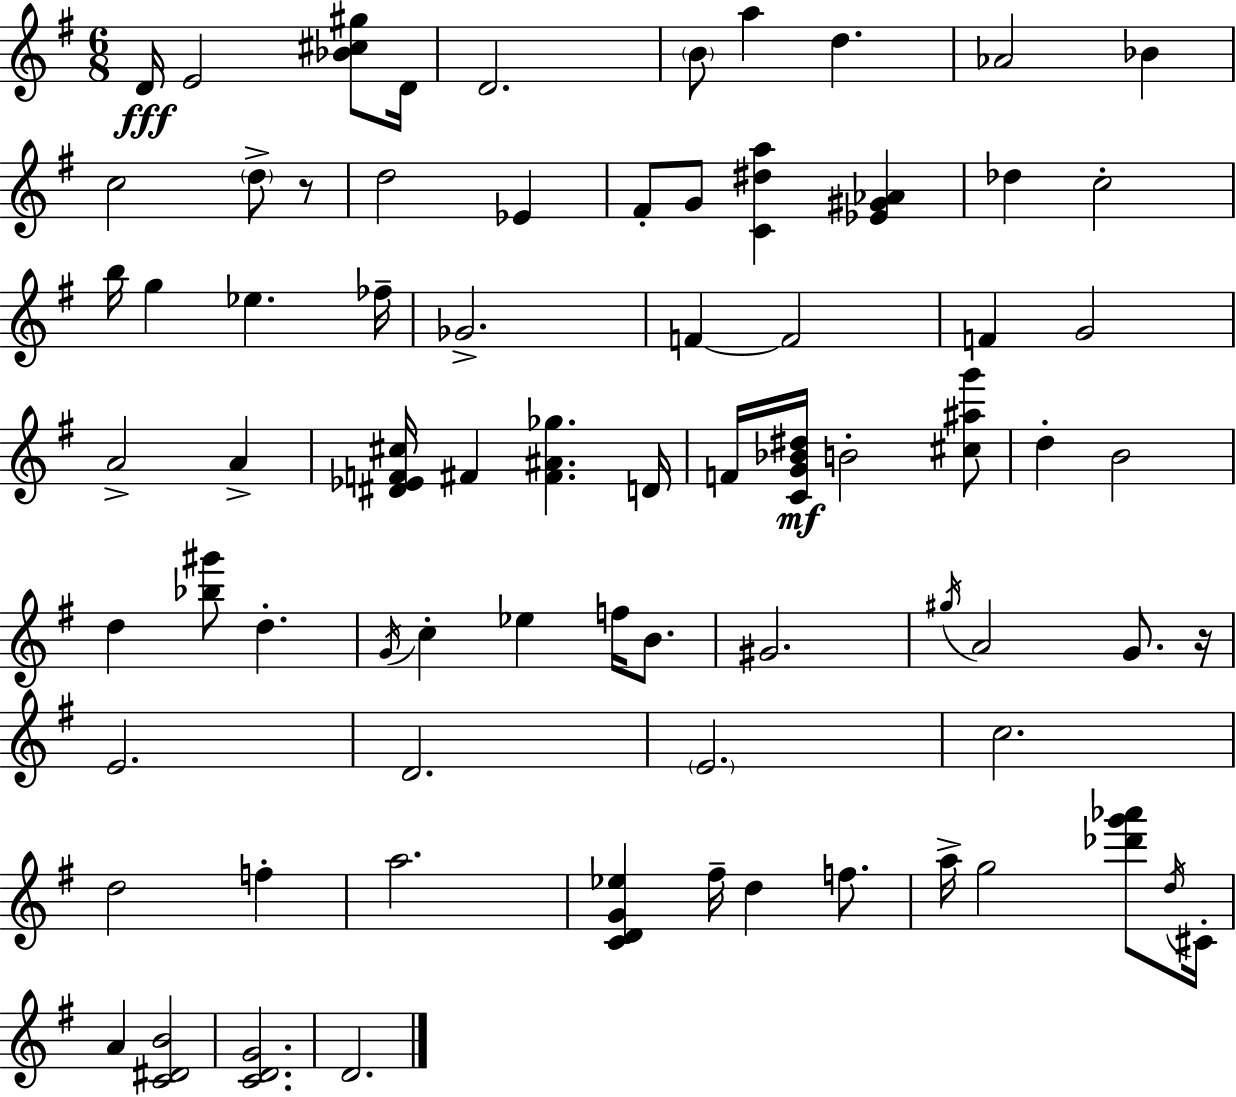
{
  \clef treble
  \numericTimeSignature
  \time 6/8
  \key e \minor
  d'16\fff e'2 <bes' cis'' gis''>8 d'16 | d'2. | \parenthesize b'8 a''4 d''4. | aes'2 bes'4 | \break c''2 \parenthesize d''8-> r8 | d''2 ees'4 | fis'8-. g'8 <c' dis'' a''>4 <ees' gis' aes'>4 | des''4 c''2-. | \break b''16 g''4 ees''4. fes''16-- | ges'2.-> | f'4~ f'2 | f'4 g'2 | \break a'2-> a'4-> | <dis' ees' f' cis''>16 fis'4 <fis' ais' ges''>4. d'16 | f'16 <c' g' bes' dis''>16\mf b'2-. <cis'' ais'' g'''>8 | d''4-. b'2 | \break d''4 <bes'' gis'''>8 d''4.-. | \acciaccatura { g'16 } c''4-. ees''4 f''16 b'8. | gis'2. | \acciaccatura { gis''16 } a'2 g'8. r16 | \break e'2. | d'2. | \parenthesize e'2. | c''2. | \break d''2 f''4-. | a''2. | <c' d' g' ees''>4 fis''16-- d''4 f''8. | a''16-> g''2 <des''' g''' aes'''>8 \acciaccatura { d''16 } cis'16-. | \break a'4 <c' dis' b'>2 | <c' d' g'>2. | d'2. | \bar "|."
}